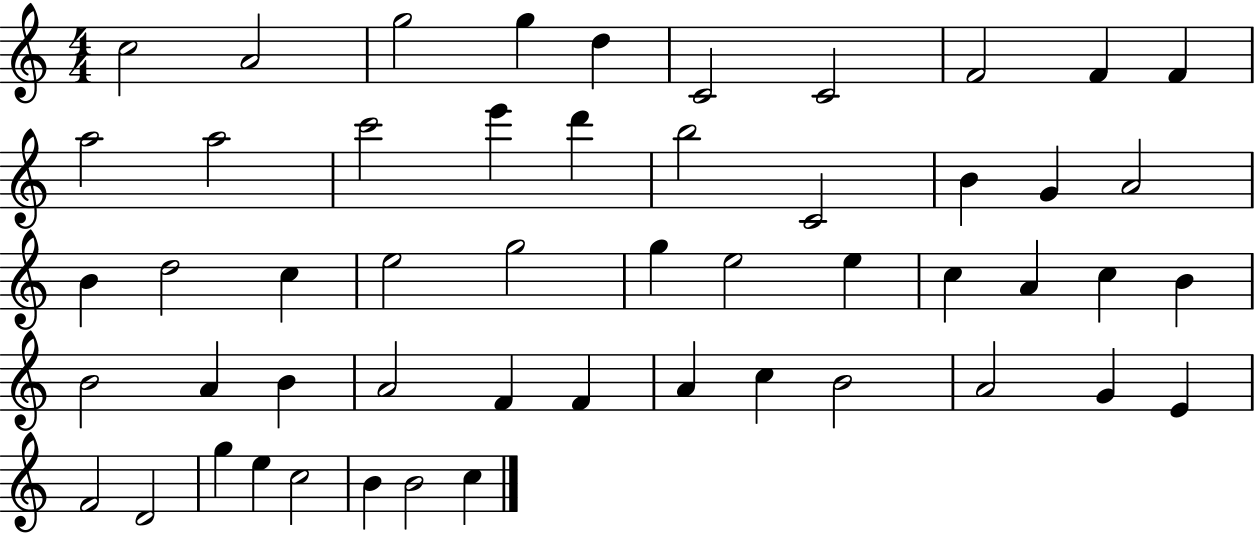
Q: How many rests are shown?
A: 0